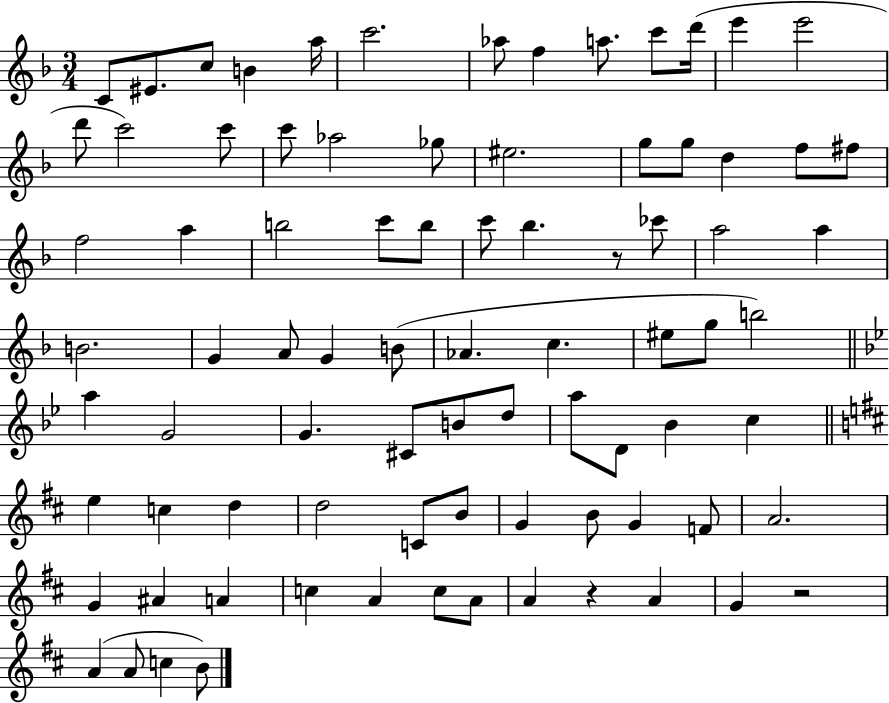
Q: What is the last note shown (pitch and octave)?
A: B4